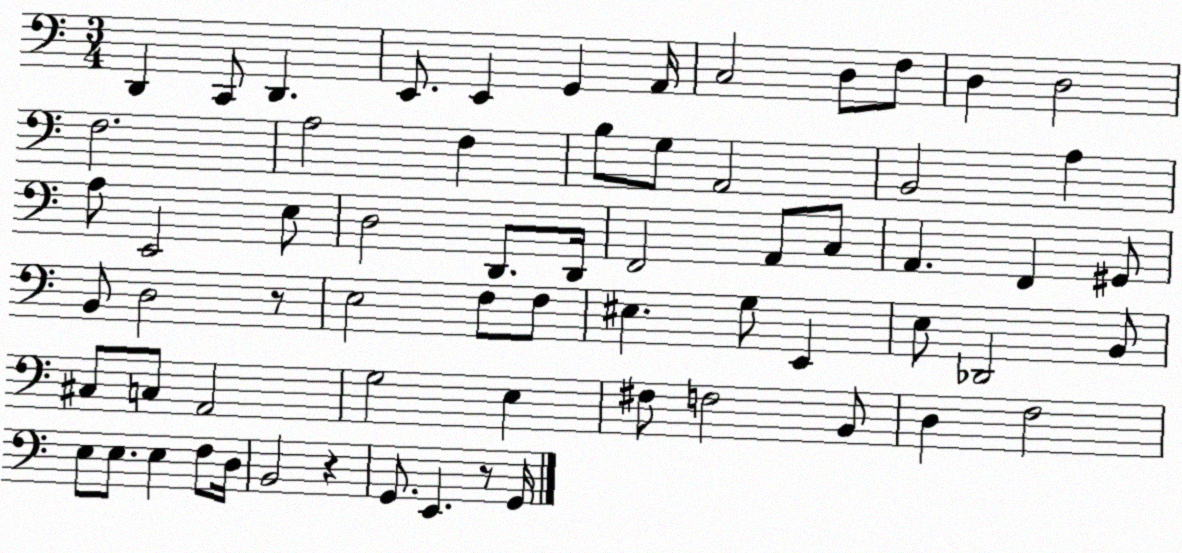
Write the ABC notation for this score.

X:1
T:
M:3/4
L:1/8
K:C clef=bass
D,,2 C,, D,,3 | E,,3/2 E,,2 G,,2 A,,/2 | C,4 D, F, | D,2 D,4 |
F,6 | A,4 F,2 | B, G, A,,4 | B,,4 A,2 |
A, E,,4 E, | D,4 D,,3/2 D,,/2 | F,,4 A,, C, | A,,3 F,,2 ^G,, |
B,, D,4 z | E,4 F, F, | ^E,3 G, =E,,2 | E, _D,,4 B,, |
^C, =C, A,,4 | G,4 E,2 | ^F, =F,4 B,, | D,2 F,4 |
E, E,3/2 E,2 F, D,/2 | B,,4 z2 | G,,3/2 E,,3 z G,,/2 |]